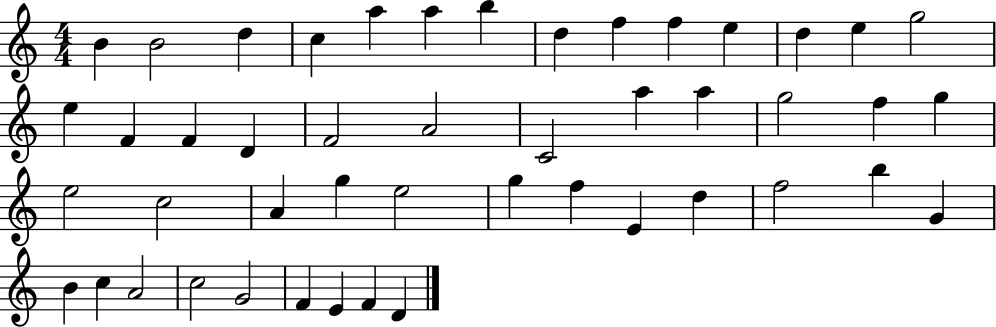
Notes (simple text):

B4/q B4/h D5/q C5/q A5/q A5/q B5/q D5/q F5/q F5/q E5/q D5/q E5/q G5/h E5/q F4/q F4/q D4/q F4/h A4/h C4/h A5/q A5/q G5/h F5/q G5/q E5/h C5/h A4/q G5/q E5/h G5/q F5/q E4/q D5/q F5/h B5/q G4/q B4/q C5/q A4/h C5/h G4/h F4/q E4/q F4/q D4/q